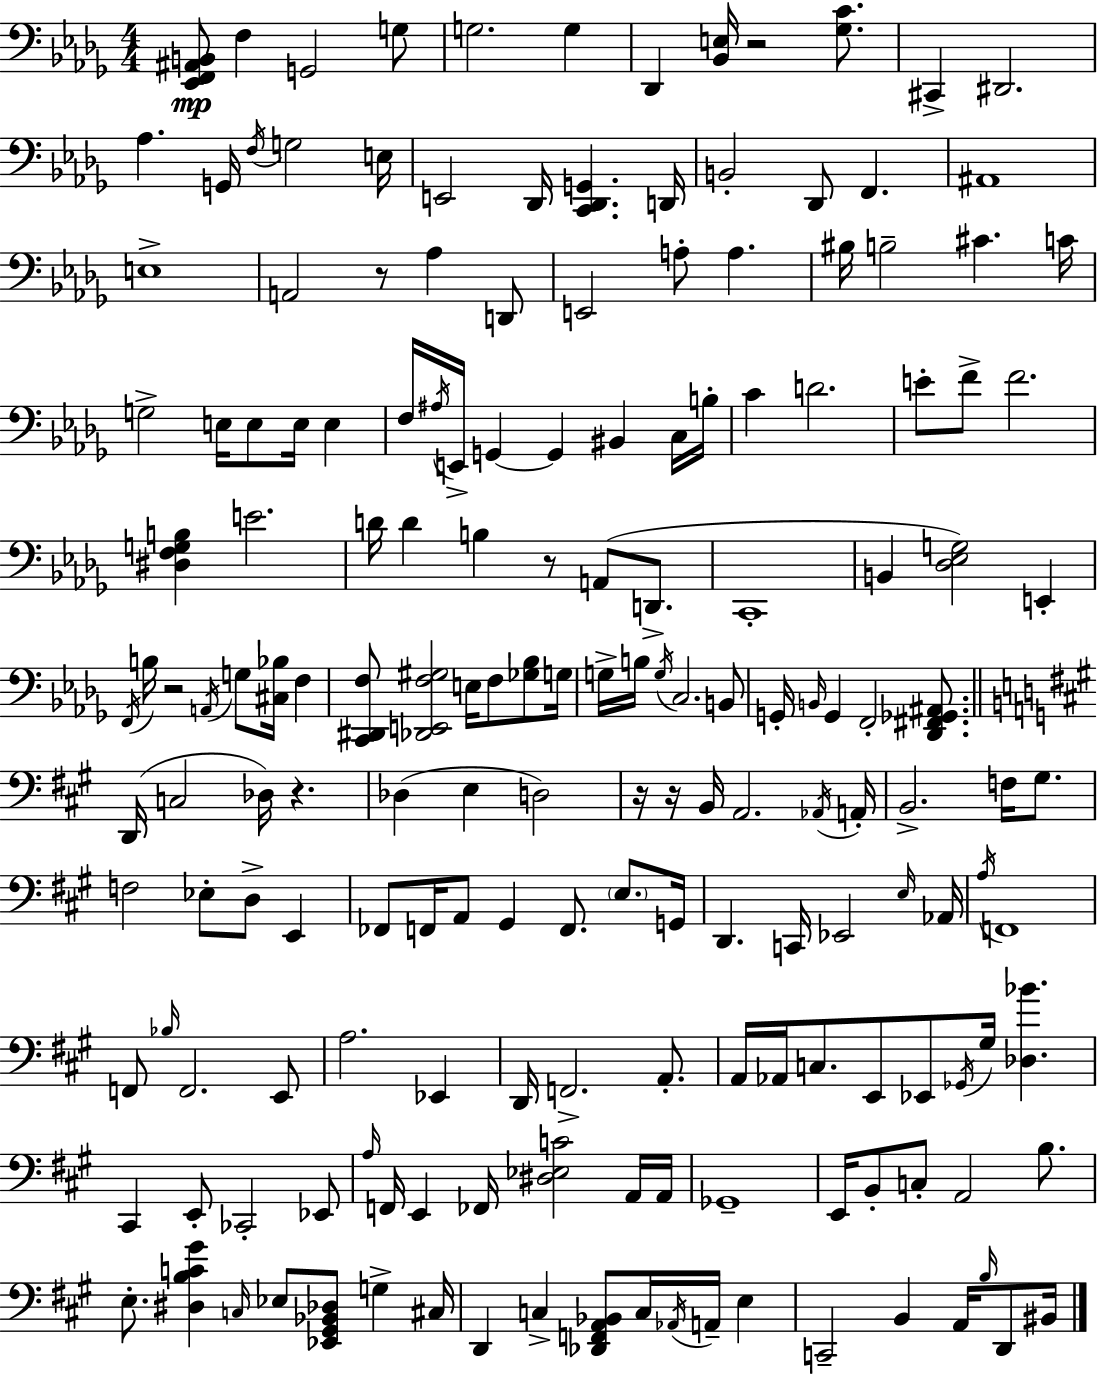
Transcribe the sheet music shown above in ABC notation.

X:1
T:
M:4/4
L:1/8
K:Bbm clef=bass
!mp![E,,F,,^A,,=B,,] F,2 =G,,4 =G, | =G,6 =G,2 | D,,2 [B,,=E,]/2 z4 [G,C]3/2 | !accent!^C,,2 ^D,,6 |
A,3 =G,,/2 {/F,/2} =G,4 =E,/2 | =E,,4 D,,/2 [C,,D,,=G,,]3 =D,,/2 | .=B,,4 D,, F,,3 | ^A,,8 |
!accent!=E,8 | =A,,4 z _A,2 =D,, | =E,,4 .=A, =A,3 | ^B,/2 !tenuto!=B,4 ^C3 =C/2 |
!accent!=G,4 =E,/2 =E, =E,/2 =E,2 | F,/2 {/^A,/2} !accent!=E,,/2 =G,,2- =G,,2 ^B,,2 C,/2 .=B,/2 | C2 =D6 | .=E !accent!F F6 |
[^D,F,=G,=B,]2 =E6 | =D/2 =D2 =B,2 z (=A,, !accent!=D,,3/2 | .C,,8 | =B,,2 [D,E,=G,]4) .=E,,2 |
{/F,,/2} =B,/2 z4 {/=A,,/2} =G, [^C,_B,]/2 F,2 | [C,,^D,,F,] [_D,,=E,,F,^G,]4 =E,/2 F, [_G,B,] =G,/2 | !accent!=G,/2 =B,/2 {/=G,/2} C,6 =B,, | .=G,,/2 {=B,,/2} =G,,2 .F,,4 [D,,^F,,_G,,^A,,]3/2 ||
K:A clef=bass
(D,,/2 =C,4 _D,/2) z3 | (_D,2 E,2 =D,4) | z/2 z/2 B,,/2 A,,6 {/_A,,/2} .=A,,/2 | !accent!B,,6 =F,/2 G,3/2 |
=F,4 ._E, !accent!D, =E,,2 | _F,, =F,,/2 A,, G,,2 =F,,3/2 E,3/2 =G,,/2 | D,,3 =C,,/2 _E,,4 {=E,/2} _A,,/2 | {/A,/2} =F,,8 |
=F,, {_B,/2} =F,,6 E,, | A,6 _E,,2 | D,,/2 !accent!=F,,6 .A,,3/2 | A,,/2 _A,,/2 =C,3/2 E,, _E,, {/_G,,/2} ^G,/2 [_D,_B]3 |
C,,2 .E,, ._C,,4 _E,, | {A,/2} =F,,/2 E,,2 _F,,/2 [^D,_E,=C]4 A,,/2 A,,/2 | !tenuto!_G,,8 | E,,/2 .B,, .=C, A,,4 B,3/2 |
.E,3/2 [^D,B,=CG]2 {=C,/2} _E, [_E,,G,,_B,,_D,] !accent!=G,2 ^C,/2 | D,,2 !accent!=C,2 [_D,,=F,,A,,_B,,] =C,/2 {/_A,,/2} !tenuto!=A,,/2 E,2 | !tenuto!=C,,4 B,,2 A,,/2 {B,/2} D,, ^B,,/2 |]